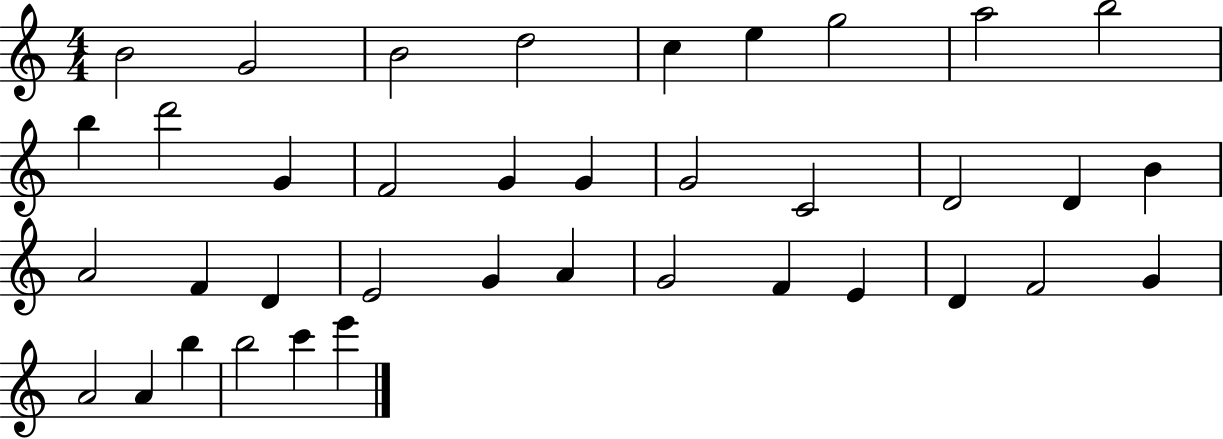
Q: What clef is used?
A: treble